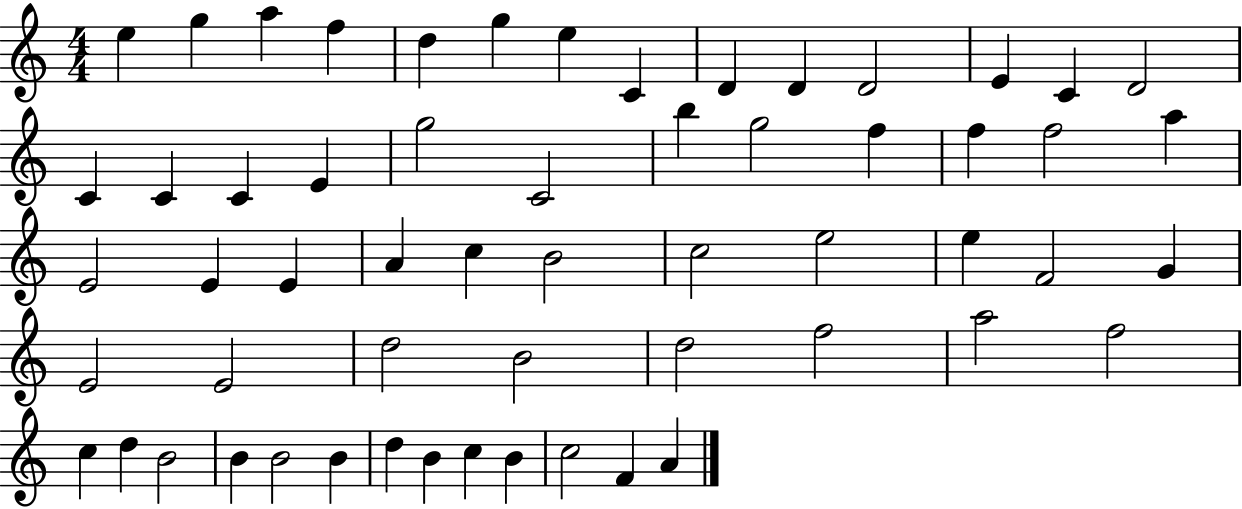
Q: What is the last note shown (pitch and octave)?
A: A4